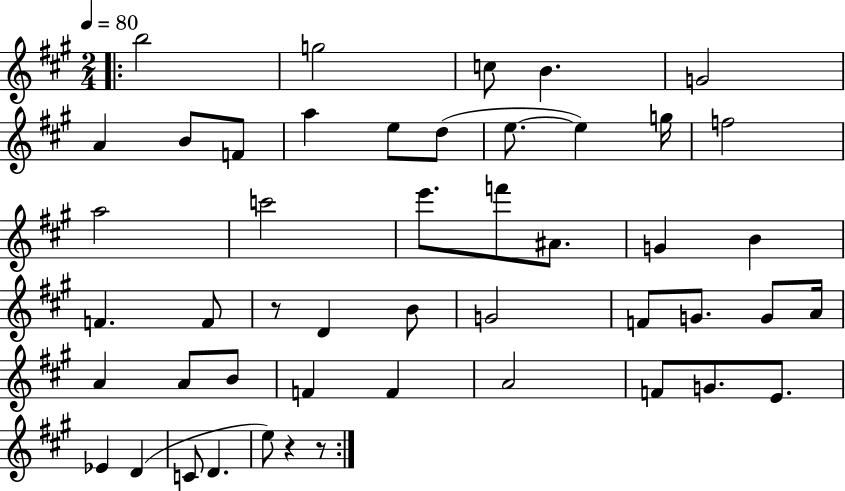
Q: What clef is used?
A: treble